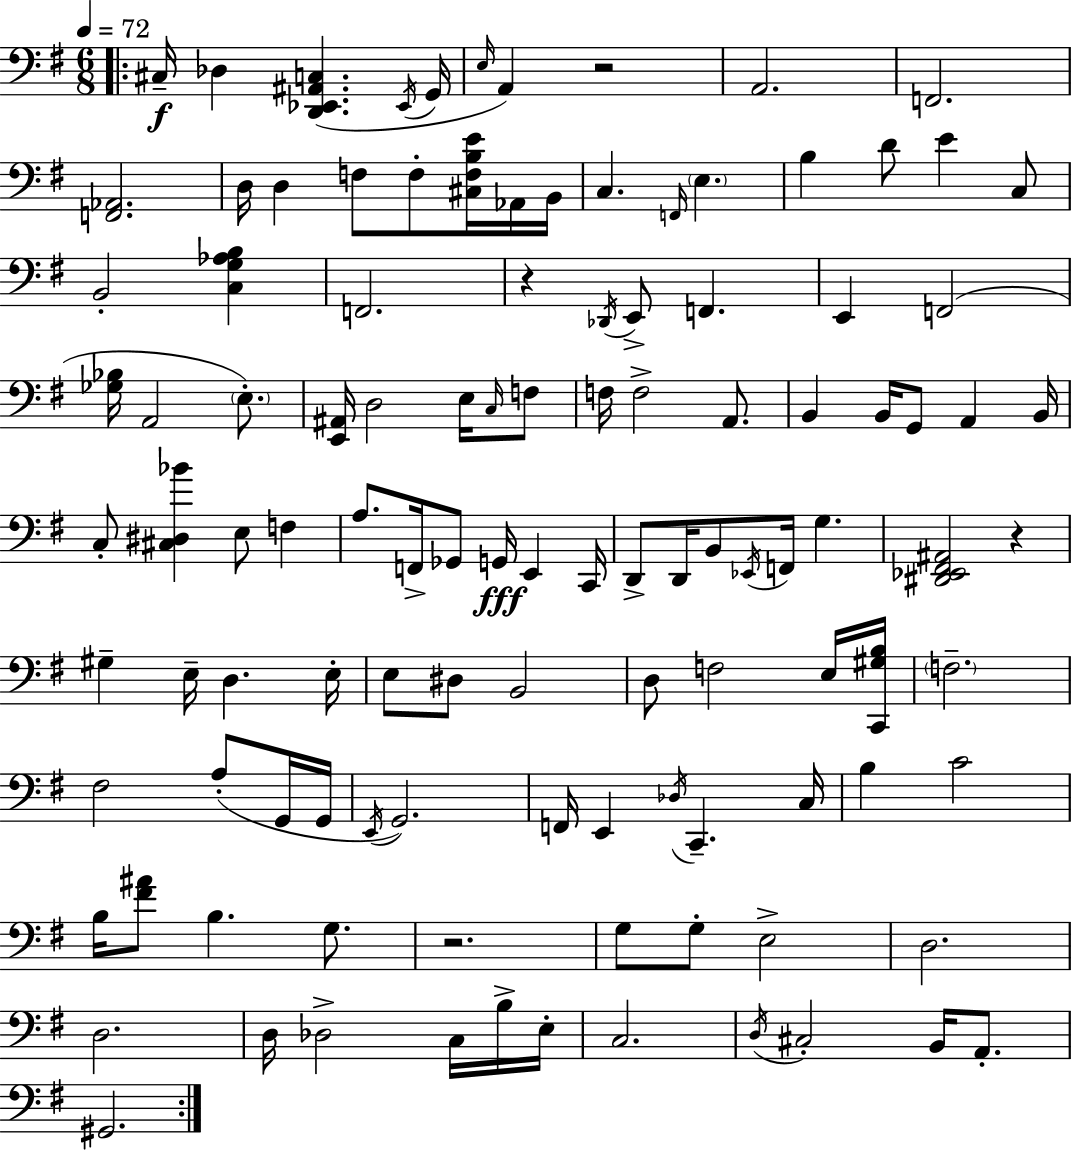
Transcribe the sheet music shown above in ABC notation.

X:1
T:
M:6/8
L:1/8
Q:1/4=72
K:G clef=bass
|: !f!!tenuto!^C,/2 _D,2 ([=D,,_E,,^A,,=C,]3 {/_E,,/2} G,,/2 | {E,/2} A,,2) z4 | A,,6 | =F,,6 |
[=F,,_A,,]6 | D,/2 D,2 =F, .=F, [^C,=F,B,E]/2 _A,,/2 B,,/2 | C,3 {=F,,/2} E,3 | B,2 D E2 C, |
.B,,4 [C,G,_A,B,]2 | =F,,6 | z2 {/_D,,/2} !accent!E,, =F,,3 | E,,2 (=F,,4 |
[_G,_B,]/2 A,,4 .E,3/2) | [E,,^A,,]/2 D,4 E,/2 {C,/2} =F, | =F,/2 !accent!=F,4 A,,3/2 | B,,2 B,,/2 G,, A,,2 B,,/2 |
.C, [^C,^D,_B]2 E, =F,2 | A,3/2 !accent!=F,,/2 _G,, !fff!=G,,/2 E,,2 C,,/2 | !accent!D,, D,,/2 B,, {/_E,,/2} =F,,/2 G,3 | [^D,,_E,,F,,^A,,]4 z2 |
!tenuto!^G,2 !tenuto!E,/2 D,3 .E,/2 | E, ^D, B,,4 | D, =F,4 E,/2 [C,,^G,B,]/2 | !tenuto!=F,6 |
F,4 (.A, G,,/2 G,,/2 | {/E,,/2} G,,6) | =F,,/2 E,,2 {/_D,/2} !tenuto!C,,3 C,/2 | B,2 C4 |
B,/2 [F^A] B,3 G,3/2 | z6 | G, .G, !accent!E,4 | D,6 |
D,6 | D,/2 !accent!_D,4 C,/2 !accent!B,/2 .E,/2 | C,6 | {/D,/2} .^C,4 B,,/2 .A,,3/2 |
^G,,6 :|